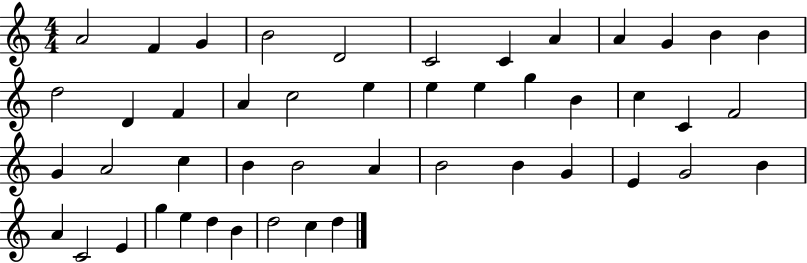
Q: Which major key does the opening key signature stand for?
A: C major